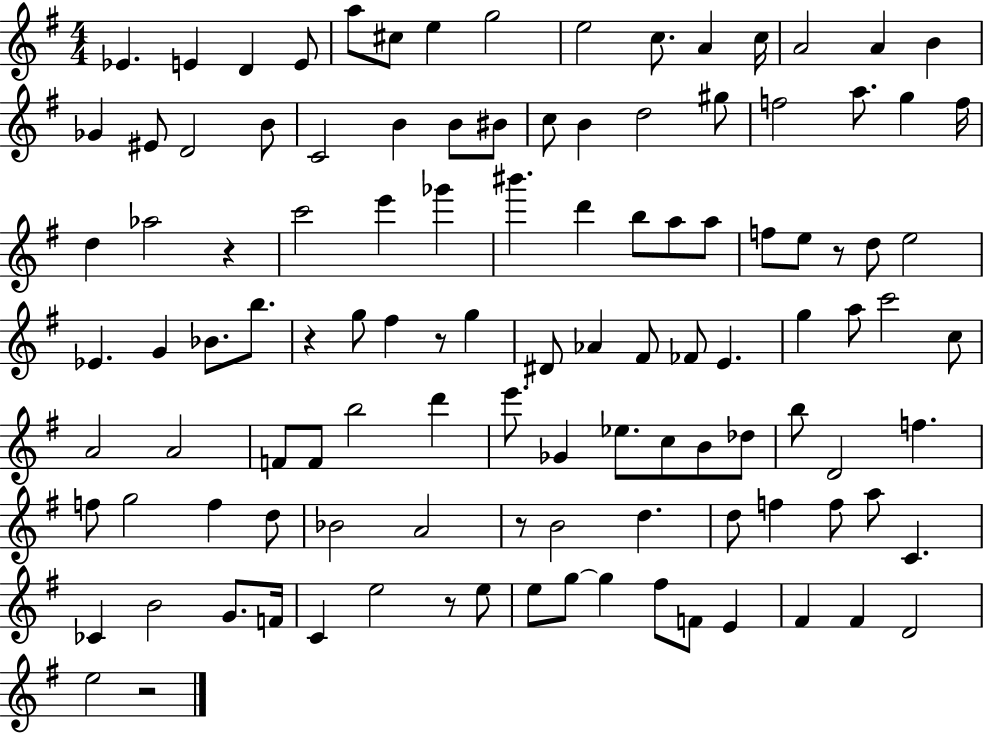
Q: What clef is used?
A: treble